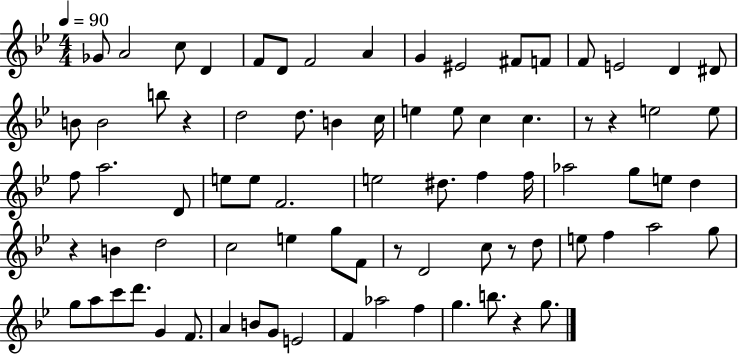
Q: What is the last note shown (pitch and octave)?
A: G5